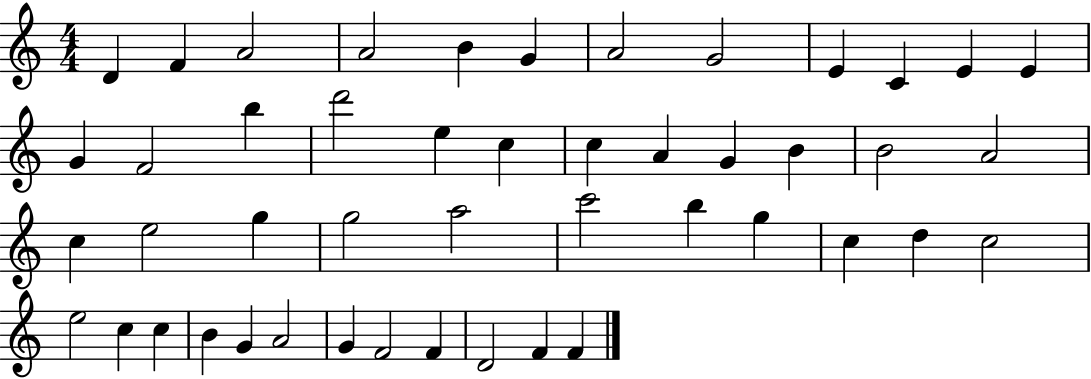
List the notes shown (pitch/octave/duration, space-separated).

D4/q F4/q A4/h A4/h B4/q G4/q A4/h G4/h E4/q C4/q E4/q E4/q G4/q F4/h B5/q D6/h E5/q C5/q C5/q A4/q G4/q B4/q B4/h A4/h C5/q E5/h G5/q G5/h A5/h C6/h B5/q G5/q C5/q D5/q C5/h E5/h C5/q C5/q B4/q G4/q A4/h G4/q F4/h F4/q D4/h F4/q F4/q